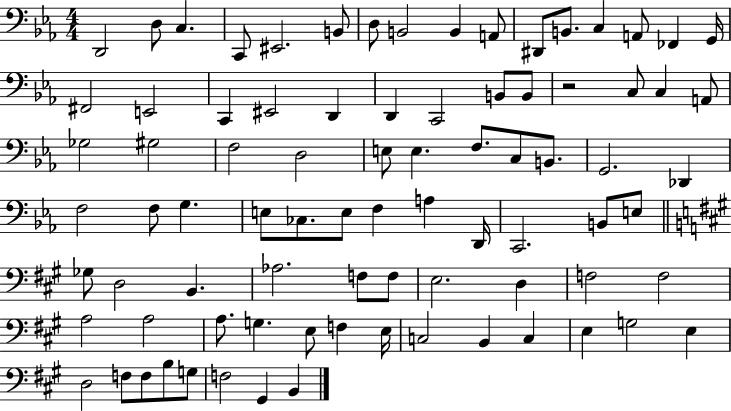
{
  \clef bass
  \numericTimeSignature
  \time 4/4
  \key ees \major
  d,2 d8 c4. | c,8 eis,2. b,8 | d8 b,2 b,4 a,8 | dis,8 b,8. c4 a,8 fes,4 g,16 | \break fis,2 e,2 | c,4 eis,2 d,4 | d,4 c,2 b,8 b,8 | r2 c8 c4 a,8 | \break ges2 gis2 | f2 d2 | e8 e4. f8. c8 b,8. | g,2. des,4 | \break f2 f8 g4. | e8 ces8. e8 f4 a4 d,16 | c,2. b,8 e8 | \bar "||" \break \key a \major ges8 d2 b,4. | aes2. f8 f8 | e2. d4 | f2 f2 | \break a2 a2 | a8. g4. e8 f4 e16 | c2 b,4 c4 | e4 g2 e4 | \break d2 f8 f8 b8 g8 | f2 gis,4 b,4 | \bar "|."
}